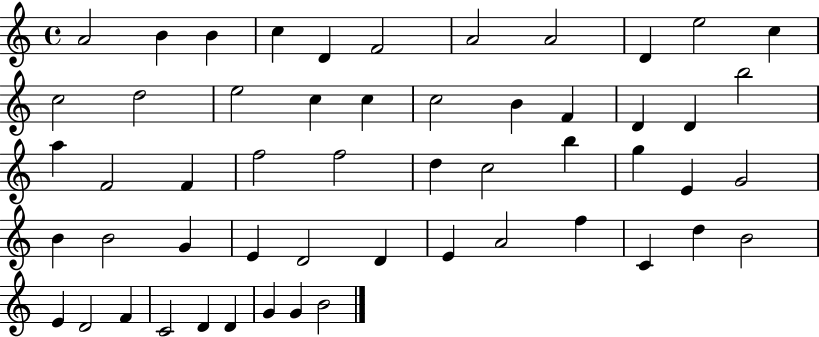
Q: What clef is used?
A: treble